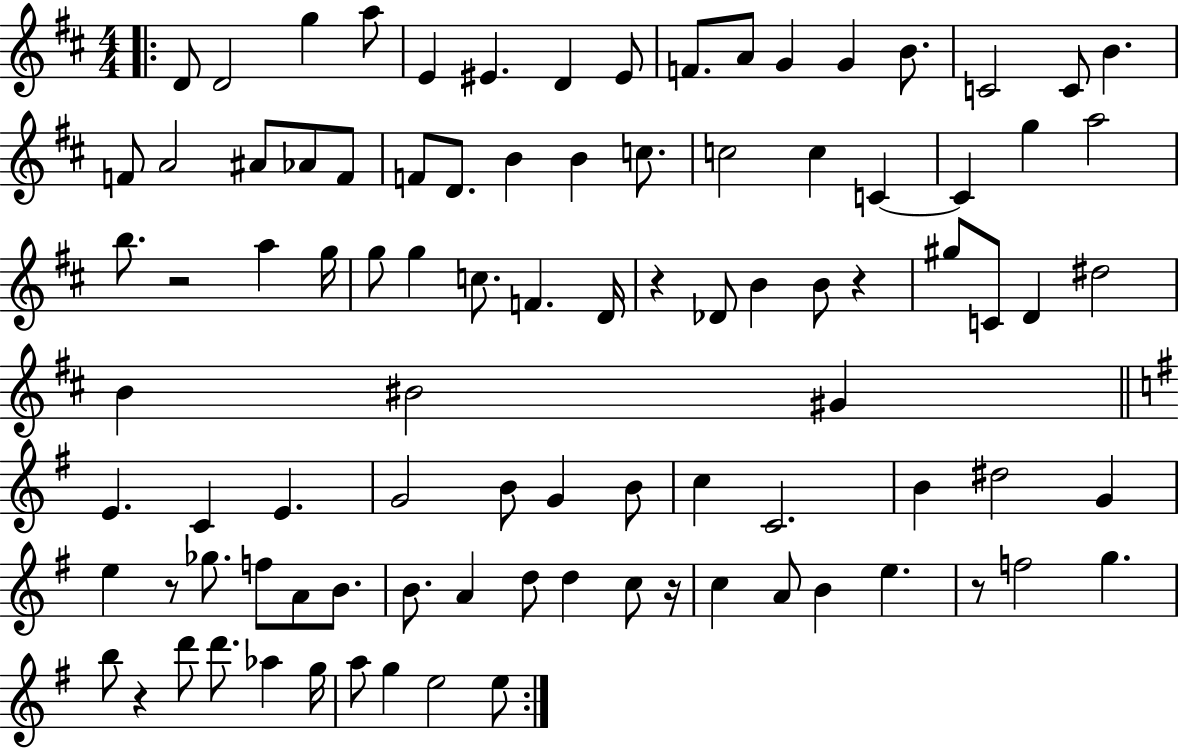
{
  \clef treble
  \numericTimeSignature
  \time 4/4
  \key d \major
  \repeat volta 2 { \bar ".|:" d'8 d'2 g''4 a''8 | e'4 eis'4. d'4 eis'8 | f'8. a'8 g'4 g'4 b'8. | c'2 c'8 b'4. | \break f'8 a'2 ais'8 aes'8 f'8 | f'8 d'8. b'4 b'4 c''8. | c''2 c''4 c'4~ | c'4 g''4 a''2 | \break b''8. r2 a''4 g''16 | g''8 g''4 c''8. f'4. d'16 | r4 des'8 b'4 b'8 r4 | gis''8 c'8 d'4 dis''2 | \break b'4 bis'2 gis'4 | \bar "||" \break \key g \major e'4. c'4 e'4. | g'2 b'8 g'4 b'8 | c''4 c'2. | b'4 dis''2 g'4 | \break e''4 r8 ges''8. f''8 a'8 b'8. | b'8. a'4 d''8 d''4 c''8 r16 | c''4 a'8 b'4 e''4. | r8 f''2 g''4. | \break b''8 r4 d'''8 d'''8. aes''4 g''16 | a''8 g''4 e''2 e''8 | }
}